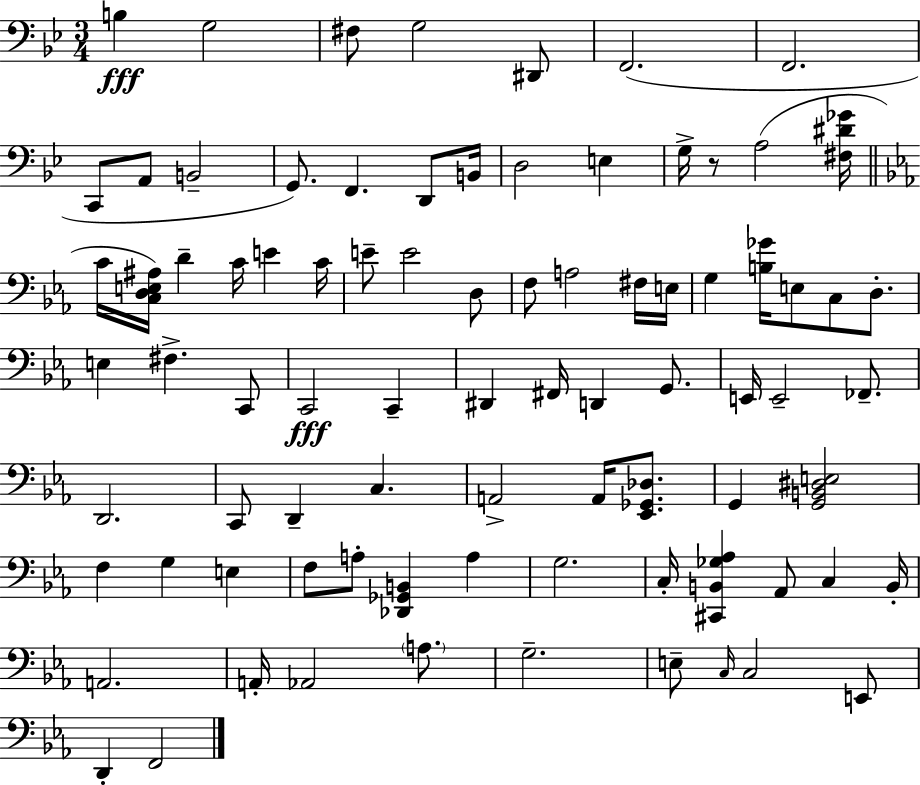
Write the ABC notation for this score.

X:1
T:
M:3/4
L:1/8
K:Bb clef=bass
!fff!=B,2 G,4 | ^F, G,4 ^D,, | (F,,6 | F,,6 |
C,, A,, !tenuto!=B,,4 | G,,3/2) F,,3 D,, =B,,/2 | D,4 =E,2 | !accent!G,/2 z (A,4 [^F,^D_G]/2 ||
K:Eb clef=bass
C/2 [C,D,=E,^A,]/2) !tenuto!D2 C/2 =E2 C/2 | !tenuto!=E =E4 D, | F, =A,4 ^F,/2 =E,/2 | G,2 [=B,_G]/2 =E, C, .D,3/2 |
=E,2 !accent!^F,3 C,, | !fff!C,,4 !tenuto!C,,2 | ^D,,2 ^F,,/2 =D,,2 G,,3/2 | =E,,/2 !tenuto!=E,,4 !tenuto!_F,,3/2 |
D,,6 | C,, !tenuto!D,,2 C,3 | !accent!=A,,4 =A,,/2 [E,,_G,,_D,]3/2 | G,,2 [G,,=B,,^D,=E,]4 |
F,2 G,2 =E,2 | F, .=A, [_D,,_G,,=B,,]2 =A,2 | G,6 | .C,/2 [^C,,=B,,_G,A,]2 A,, =C,2 .=B,,/2 |
=A,,6 | .=A,,/2 _A,,4 =A,3/2 | !tenuto!G,6 | !tenuto!=E, {C,/2} C,4 =E,, |
.D,,2 F,,4 |]